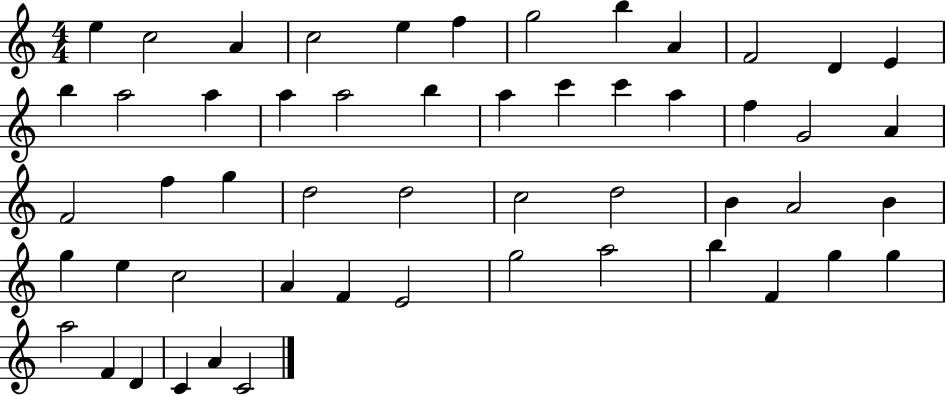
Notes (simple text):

E5/q C5/h A4/q C5/h E5/q F5/q G5/h B5/q A4/q F4/h D4/q E4/q B5/q A5/h A5/q A5/q A5/h B5/q A5/q C6/q C6/q A5/q F5/q G4/h A4/q F4/h F5/q G5/q D5/h D5/h C5/h D5/h B4/q A4/h B4/q G5/q E5/q C5/h A4/q F4/q E4/h G5/h A5/h B5/q F4/q G5/q G5/q A5/h F4/q D4/q C4/q A4/q C4/h